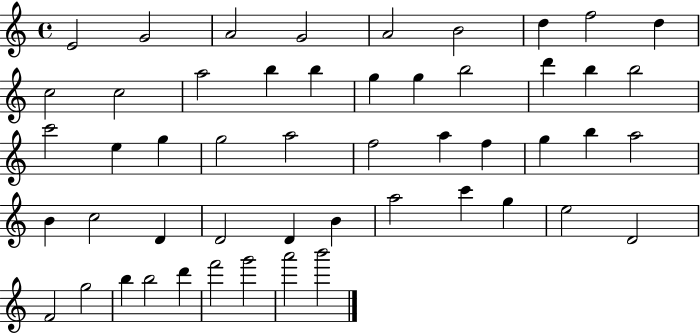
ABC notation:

X:1
T:
M:C
L:1/8
K:C
E4 G4 | A4 G4 | A4 B4 | d2 f4 d2 |
c4 c4 | a4 b2 b2 | g2 g2 b4 | d'2 b2 b4 |
c'4 e2 g2 | g4 a4 | f4 a2 f2 | g2 b2 a4 |
B2 c4 D2 | D4 D2 B2 | a4 c'2 g2 | e4 D4 |
F4 g4 | b2 b4 d'2 | f'4 g'4 | a'4 b'4 |]